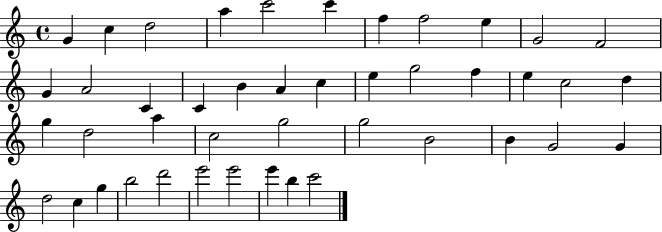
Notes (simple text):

G4/q C5/q D5/h A5/q C6/h C6/q F5/q F5/h E5/q G4/h F4/h G4/q A4/h C4/q C4/q B4/q A4/q C5/q E5/q G5/h F5/q E5/q C5/h D5/q G5/q D5/h A5/q C5/h G5/h G5/h B4/h B4/q G4/h G4/q D5/h C5/q G5/q B5/h D6/h E6/h E6/h E6/q B5/q C6/h